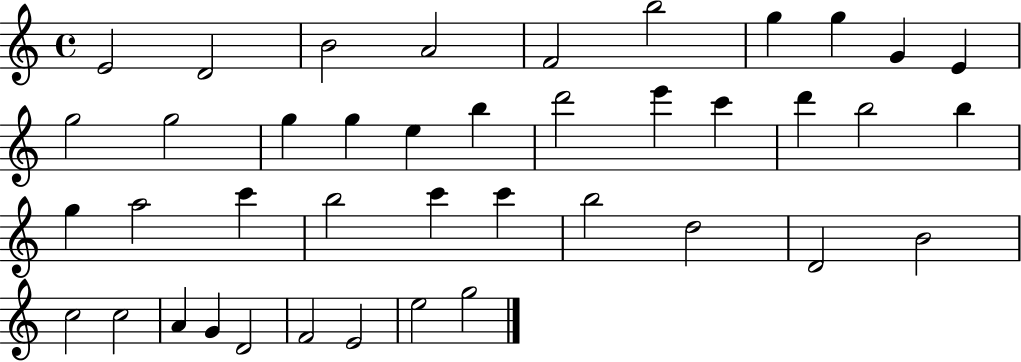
{
  \clef treble
  \time 4/4
  \defaultTimeSignature
  \key c \major
  e'2 d'2 | b'2 a'2 | f'2 b''2 | g''4 g''4 g'4 e'4 | \break g''2 g''2 | g''4 g''4 e''4 b''4 | d'''2 e'''4 c'''4 | d'''4 b''2 b''4 | \break g''4 a''2 c'''4 | b''2 c'''4 c'''4 | b''2 d''2 | d'2 b'2 | \break c''2 c''2 | a'4 g'4 d'2 | f'2 e'2 | e''2 g''2 | \break \bar "|."
}